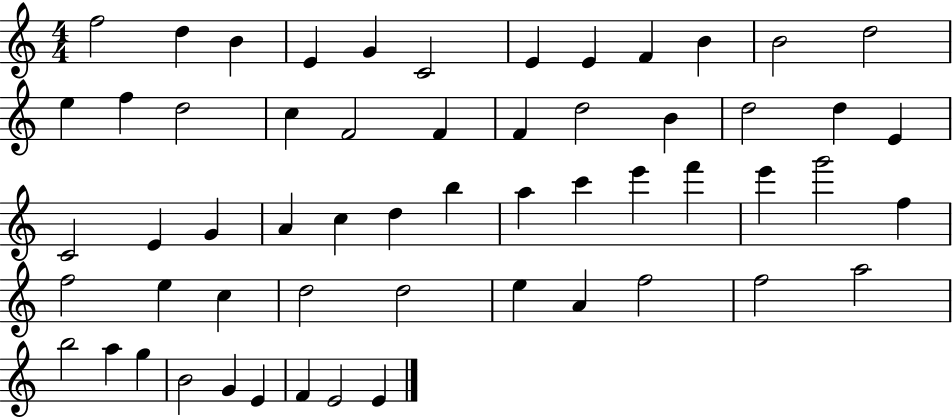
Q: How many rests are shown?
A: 0